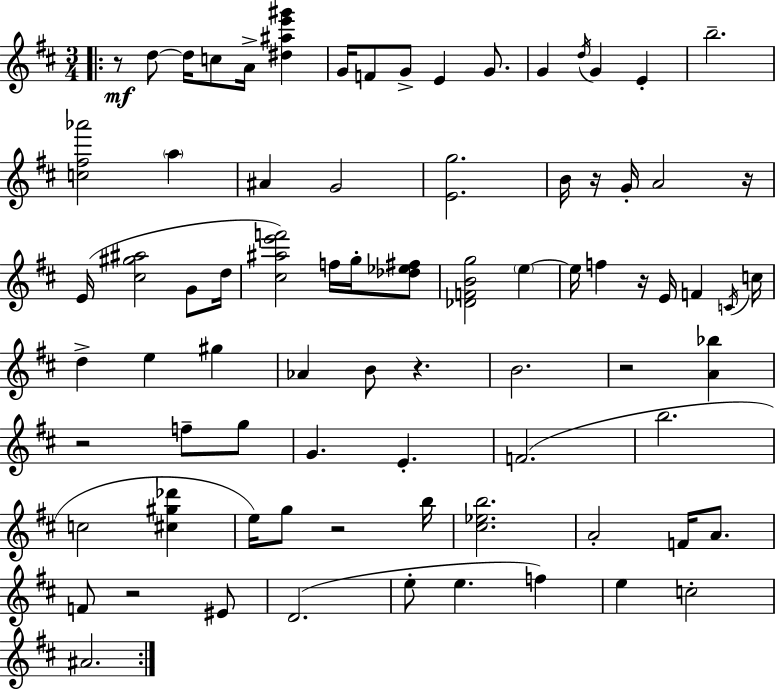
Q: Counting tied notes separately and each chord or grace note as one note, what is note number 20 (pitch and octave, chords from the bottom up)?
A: [E4,G5]